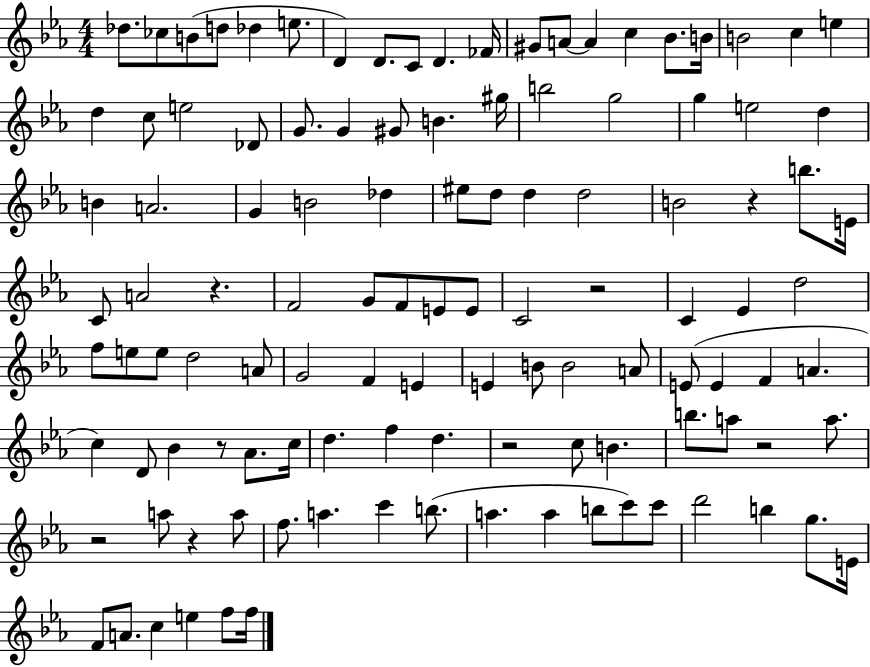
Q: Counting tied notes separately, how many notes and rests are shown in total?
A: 115